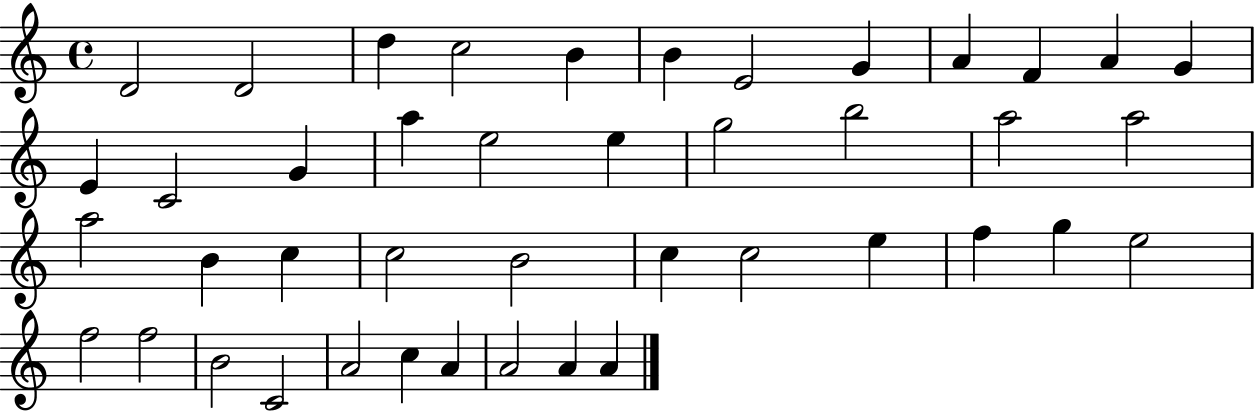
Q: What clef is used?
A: treble